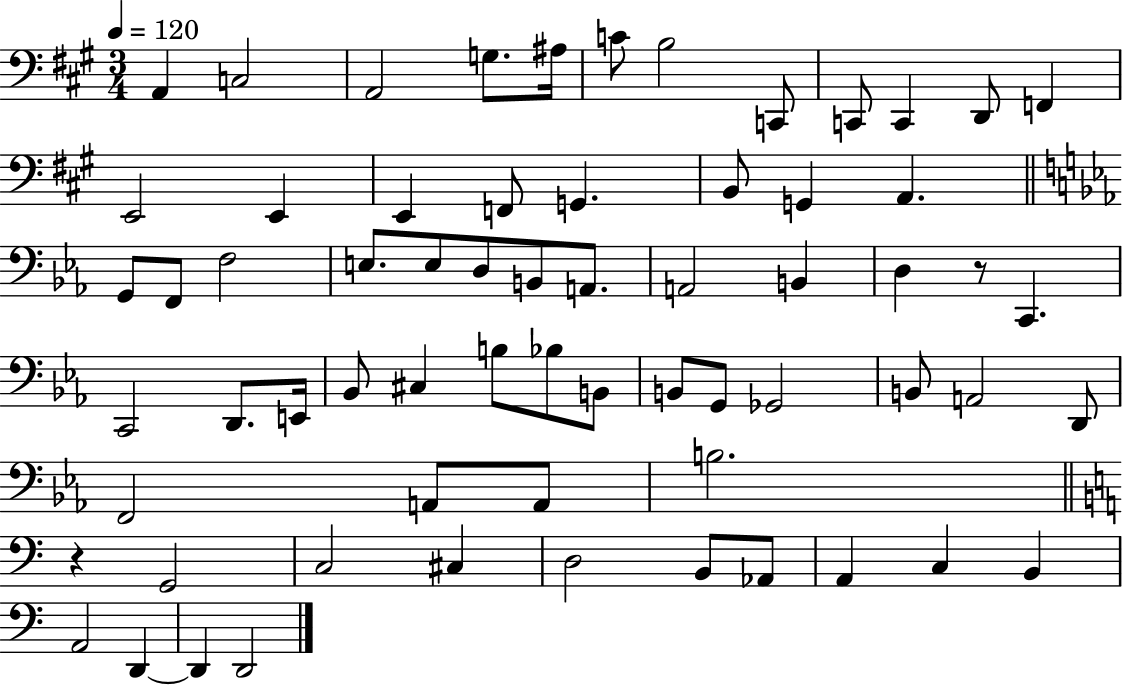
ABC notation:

X:1
T:
M:3/4
L:1/8
Q:1/4=120
K:A clef=bass
A,,2 =C,4 | A,,4 =G,3/2 ^A,/2 | =C B,4 =C,, | =C,, =C,,2 D,, =F,,2 |
E,,4 E,,2 | E,,2 =F,, =G,,3 | B,, =G,,2 A,,3 ||
K:Cm clef=bass
G,, F,, F,4 | =E,3/2 =E, D, =B,, =A,,3/2 | =A,,4 =B,,2 | D,2 z C,,3 |
C,,4 D,,3/2 =E,,/2 | B,, ^C,2 =B, _B, =B,, | =B,, G,, _G,,4 | =B,, =A,,4 D,, |
F,,4 =A,, =A,, | =B,6 ||
K:C clef=bass
z2 G,,4 | C,4 ^C,2 | D,4 B,, _A,, | A,,2 C,2 B,,2 |
A,,4 D,,2- | D,,2 D,,4 |]